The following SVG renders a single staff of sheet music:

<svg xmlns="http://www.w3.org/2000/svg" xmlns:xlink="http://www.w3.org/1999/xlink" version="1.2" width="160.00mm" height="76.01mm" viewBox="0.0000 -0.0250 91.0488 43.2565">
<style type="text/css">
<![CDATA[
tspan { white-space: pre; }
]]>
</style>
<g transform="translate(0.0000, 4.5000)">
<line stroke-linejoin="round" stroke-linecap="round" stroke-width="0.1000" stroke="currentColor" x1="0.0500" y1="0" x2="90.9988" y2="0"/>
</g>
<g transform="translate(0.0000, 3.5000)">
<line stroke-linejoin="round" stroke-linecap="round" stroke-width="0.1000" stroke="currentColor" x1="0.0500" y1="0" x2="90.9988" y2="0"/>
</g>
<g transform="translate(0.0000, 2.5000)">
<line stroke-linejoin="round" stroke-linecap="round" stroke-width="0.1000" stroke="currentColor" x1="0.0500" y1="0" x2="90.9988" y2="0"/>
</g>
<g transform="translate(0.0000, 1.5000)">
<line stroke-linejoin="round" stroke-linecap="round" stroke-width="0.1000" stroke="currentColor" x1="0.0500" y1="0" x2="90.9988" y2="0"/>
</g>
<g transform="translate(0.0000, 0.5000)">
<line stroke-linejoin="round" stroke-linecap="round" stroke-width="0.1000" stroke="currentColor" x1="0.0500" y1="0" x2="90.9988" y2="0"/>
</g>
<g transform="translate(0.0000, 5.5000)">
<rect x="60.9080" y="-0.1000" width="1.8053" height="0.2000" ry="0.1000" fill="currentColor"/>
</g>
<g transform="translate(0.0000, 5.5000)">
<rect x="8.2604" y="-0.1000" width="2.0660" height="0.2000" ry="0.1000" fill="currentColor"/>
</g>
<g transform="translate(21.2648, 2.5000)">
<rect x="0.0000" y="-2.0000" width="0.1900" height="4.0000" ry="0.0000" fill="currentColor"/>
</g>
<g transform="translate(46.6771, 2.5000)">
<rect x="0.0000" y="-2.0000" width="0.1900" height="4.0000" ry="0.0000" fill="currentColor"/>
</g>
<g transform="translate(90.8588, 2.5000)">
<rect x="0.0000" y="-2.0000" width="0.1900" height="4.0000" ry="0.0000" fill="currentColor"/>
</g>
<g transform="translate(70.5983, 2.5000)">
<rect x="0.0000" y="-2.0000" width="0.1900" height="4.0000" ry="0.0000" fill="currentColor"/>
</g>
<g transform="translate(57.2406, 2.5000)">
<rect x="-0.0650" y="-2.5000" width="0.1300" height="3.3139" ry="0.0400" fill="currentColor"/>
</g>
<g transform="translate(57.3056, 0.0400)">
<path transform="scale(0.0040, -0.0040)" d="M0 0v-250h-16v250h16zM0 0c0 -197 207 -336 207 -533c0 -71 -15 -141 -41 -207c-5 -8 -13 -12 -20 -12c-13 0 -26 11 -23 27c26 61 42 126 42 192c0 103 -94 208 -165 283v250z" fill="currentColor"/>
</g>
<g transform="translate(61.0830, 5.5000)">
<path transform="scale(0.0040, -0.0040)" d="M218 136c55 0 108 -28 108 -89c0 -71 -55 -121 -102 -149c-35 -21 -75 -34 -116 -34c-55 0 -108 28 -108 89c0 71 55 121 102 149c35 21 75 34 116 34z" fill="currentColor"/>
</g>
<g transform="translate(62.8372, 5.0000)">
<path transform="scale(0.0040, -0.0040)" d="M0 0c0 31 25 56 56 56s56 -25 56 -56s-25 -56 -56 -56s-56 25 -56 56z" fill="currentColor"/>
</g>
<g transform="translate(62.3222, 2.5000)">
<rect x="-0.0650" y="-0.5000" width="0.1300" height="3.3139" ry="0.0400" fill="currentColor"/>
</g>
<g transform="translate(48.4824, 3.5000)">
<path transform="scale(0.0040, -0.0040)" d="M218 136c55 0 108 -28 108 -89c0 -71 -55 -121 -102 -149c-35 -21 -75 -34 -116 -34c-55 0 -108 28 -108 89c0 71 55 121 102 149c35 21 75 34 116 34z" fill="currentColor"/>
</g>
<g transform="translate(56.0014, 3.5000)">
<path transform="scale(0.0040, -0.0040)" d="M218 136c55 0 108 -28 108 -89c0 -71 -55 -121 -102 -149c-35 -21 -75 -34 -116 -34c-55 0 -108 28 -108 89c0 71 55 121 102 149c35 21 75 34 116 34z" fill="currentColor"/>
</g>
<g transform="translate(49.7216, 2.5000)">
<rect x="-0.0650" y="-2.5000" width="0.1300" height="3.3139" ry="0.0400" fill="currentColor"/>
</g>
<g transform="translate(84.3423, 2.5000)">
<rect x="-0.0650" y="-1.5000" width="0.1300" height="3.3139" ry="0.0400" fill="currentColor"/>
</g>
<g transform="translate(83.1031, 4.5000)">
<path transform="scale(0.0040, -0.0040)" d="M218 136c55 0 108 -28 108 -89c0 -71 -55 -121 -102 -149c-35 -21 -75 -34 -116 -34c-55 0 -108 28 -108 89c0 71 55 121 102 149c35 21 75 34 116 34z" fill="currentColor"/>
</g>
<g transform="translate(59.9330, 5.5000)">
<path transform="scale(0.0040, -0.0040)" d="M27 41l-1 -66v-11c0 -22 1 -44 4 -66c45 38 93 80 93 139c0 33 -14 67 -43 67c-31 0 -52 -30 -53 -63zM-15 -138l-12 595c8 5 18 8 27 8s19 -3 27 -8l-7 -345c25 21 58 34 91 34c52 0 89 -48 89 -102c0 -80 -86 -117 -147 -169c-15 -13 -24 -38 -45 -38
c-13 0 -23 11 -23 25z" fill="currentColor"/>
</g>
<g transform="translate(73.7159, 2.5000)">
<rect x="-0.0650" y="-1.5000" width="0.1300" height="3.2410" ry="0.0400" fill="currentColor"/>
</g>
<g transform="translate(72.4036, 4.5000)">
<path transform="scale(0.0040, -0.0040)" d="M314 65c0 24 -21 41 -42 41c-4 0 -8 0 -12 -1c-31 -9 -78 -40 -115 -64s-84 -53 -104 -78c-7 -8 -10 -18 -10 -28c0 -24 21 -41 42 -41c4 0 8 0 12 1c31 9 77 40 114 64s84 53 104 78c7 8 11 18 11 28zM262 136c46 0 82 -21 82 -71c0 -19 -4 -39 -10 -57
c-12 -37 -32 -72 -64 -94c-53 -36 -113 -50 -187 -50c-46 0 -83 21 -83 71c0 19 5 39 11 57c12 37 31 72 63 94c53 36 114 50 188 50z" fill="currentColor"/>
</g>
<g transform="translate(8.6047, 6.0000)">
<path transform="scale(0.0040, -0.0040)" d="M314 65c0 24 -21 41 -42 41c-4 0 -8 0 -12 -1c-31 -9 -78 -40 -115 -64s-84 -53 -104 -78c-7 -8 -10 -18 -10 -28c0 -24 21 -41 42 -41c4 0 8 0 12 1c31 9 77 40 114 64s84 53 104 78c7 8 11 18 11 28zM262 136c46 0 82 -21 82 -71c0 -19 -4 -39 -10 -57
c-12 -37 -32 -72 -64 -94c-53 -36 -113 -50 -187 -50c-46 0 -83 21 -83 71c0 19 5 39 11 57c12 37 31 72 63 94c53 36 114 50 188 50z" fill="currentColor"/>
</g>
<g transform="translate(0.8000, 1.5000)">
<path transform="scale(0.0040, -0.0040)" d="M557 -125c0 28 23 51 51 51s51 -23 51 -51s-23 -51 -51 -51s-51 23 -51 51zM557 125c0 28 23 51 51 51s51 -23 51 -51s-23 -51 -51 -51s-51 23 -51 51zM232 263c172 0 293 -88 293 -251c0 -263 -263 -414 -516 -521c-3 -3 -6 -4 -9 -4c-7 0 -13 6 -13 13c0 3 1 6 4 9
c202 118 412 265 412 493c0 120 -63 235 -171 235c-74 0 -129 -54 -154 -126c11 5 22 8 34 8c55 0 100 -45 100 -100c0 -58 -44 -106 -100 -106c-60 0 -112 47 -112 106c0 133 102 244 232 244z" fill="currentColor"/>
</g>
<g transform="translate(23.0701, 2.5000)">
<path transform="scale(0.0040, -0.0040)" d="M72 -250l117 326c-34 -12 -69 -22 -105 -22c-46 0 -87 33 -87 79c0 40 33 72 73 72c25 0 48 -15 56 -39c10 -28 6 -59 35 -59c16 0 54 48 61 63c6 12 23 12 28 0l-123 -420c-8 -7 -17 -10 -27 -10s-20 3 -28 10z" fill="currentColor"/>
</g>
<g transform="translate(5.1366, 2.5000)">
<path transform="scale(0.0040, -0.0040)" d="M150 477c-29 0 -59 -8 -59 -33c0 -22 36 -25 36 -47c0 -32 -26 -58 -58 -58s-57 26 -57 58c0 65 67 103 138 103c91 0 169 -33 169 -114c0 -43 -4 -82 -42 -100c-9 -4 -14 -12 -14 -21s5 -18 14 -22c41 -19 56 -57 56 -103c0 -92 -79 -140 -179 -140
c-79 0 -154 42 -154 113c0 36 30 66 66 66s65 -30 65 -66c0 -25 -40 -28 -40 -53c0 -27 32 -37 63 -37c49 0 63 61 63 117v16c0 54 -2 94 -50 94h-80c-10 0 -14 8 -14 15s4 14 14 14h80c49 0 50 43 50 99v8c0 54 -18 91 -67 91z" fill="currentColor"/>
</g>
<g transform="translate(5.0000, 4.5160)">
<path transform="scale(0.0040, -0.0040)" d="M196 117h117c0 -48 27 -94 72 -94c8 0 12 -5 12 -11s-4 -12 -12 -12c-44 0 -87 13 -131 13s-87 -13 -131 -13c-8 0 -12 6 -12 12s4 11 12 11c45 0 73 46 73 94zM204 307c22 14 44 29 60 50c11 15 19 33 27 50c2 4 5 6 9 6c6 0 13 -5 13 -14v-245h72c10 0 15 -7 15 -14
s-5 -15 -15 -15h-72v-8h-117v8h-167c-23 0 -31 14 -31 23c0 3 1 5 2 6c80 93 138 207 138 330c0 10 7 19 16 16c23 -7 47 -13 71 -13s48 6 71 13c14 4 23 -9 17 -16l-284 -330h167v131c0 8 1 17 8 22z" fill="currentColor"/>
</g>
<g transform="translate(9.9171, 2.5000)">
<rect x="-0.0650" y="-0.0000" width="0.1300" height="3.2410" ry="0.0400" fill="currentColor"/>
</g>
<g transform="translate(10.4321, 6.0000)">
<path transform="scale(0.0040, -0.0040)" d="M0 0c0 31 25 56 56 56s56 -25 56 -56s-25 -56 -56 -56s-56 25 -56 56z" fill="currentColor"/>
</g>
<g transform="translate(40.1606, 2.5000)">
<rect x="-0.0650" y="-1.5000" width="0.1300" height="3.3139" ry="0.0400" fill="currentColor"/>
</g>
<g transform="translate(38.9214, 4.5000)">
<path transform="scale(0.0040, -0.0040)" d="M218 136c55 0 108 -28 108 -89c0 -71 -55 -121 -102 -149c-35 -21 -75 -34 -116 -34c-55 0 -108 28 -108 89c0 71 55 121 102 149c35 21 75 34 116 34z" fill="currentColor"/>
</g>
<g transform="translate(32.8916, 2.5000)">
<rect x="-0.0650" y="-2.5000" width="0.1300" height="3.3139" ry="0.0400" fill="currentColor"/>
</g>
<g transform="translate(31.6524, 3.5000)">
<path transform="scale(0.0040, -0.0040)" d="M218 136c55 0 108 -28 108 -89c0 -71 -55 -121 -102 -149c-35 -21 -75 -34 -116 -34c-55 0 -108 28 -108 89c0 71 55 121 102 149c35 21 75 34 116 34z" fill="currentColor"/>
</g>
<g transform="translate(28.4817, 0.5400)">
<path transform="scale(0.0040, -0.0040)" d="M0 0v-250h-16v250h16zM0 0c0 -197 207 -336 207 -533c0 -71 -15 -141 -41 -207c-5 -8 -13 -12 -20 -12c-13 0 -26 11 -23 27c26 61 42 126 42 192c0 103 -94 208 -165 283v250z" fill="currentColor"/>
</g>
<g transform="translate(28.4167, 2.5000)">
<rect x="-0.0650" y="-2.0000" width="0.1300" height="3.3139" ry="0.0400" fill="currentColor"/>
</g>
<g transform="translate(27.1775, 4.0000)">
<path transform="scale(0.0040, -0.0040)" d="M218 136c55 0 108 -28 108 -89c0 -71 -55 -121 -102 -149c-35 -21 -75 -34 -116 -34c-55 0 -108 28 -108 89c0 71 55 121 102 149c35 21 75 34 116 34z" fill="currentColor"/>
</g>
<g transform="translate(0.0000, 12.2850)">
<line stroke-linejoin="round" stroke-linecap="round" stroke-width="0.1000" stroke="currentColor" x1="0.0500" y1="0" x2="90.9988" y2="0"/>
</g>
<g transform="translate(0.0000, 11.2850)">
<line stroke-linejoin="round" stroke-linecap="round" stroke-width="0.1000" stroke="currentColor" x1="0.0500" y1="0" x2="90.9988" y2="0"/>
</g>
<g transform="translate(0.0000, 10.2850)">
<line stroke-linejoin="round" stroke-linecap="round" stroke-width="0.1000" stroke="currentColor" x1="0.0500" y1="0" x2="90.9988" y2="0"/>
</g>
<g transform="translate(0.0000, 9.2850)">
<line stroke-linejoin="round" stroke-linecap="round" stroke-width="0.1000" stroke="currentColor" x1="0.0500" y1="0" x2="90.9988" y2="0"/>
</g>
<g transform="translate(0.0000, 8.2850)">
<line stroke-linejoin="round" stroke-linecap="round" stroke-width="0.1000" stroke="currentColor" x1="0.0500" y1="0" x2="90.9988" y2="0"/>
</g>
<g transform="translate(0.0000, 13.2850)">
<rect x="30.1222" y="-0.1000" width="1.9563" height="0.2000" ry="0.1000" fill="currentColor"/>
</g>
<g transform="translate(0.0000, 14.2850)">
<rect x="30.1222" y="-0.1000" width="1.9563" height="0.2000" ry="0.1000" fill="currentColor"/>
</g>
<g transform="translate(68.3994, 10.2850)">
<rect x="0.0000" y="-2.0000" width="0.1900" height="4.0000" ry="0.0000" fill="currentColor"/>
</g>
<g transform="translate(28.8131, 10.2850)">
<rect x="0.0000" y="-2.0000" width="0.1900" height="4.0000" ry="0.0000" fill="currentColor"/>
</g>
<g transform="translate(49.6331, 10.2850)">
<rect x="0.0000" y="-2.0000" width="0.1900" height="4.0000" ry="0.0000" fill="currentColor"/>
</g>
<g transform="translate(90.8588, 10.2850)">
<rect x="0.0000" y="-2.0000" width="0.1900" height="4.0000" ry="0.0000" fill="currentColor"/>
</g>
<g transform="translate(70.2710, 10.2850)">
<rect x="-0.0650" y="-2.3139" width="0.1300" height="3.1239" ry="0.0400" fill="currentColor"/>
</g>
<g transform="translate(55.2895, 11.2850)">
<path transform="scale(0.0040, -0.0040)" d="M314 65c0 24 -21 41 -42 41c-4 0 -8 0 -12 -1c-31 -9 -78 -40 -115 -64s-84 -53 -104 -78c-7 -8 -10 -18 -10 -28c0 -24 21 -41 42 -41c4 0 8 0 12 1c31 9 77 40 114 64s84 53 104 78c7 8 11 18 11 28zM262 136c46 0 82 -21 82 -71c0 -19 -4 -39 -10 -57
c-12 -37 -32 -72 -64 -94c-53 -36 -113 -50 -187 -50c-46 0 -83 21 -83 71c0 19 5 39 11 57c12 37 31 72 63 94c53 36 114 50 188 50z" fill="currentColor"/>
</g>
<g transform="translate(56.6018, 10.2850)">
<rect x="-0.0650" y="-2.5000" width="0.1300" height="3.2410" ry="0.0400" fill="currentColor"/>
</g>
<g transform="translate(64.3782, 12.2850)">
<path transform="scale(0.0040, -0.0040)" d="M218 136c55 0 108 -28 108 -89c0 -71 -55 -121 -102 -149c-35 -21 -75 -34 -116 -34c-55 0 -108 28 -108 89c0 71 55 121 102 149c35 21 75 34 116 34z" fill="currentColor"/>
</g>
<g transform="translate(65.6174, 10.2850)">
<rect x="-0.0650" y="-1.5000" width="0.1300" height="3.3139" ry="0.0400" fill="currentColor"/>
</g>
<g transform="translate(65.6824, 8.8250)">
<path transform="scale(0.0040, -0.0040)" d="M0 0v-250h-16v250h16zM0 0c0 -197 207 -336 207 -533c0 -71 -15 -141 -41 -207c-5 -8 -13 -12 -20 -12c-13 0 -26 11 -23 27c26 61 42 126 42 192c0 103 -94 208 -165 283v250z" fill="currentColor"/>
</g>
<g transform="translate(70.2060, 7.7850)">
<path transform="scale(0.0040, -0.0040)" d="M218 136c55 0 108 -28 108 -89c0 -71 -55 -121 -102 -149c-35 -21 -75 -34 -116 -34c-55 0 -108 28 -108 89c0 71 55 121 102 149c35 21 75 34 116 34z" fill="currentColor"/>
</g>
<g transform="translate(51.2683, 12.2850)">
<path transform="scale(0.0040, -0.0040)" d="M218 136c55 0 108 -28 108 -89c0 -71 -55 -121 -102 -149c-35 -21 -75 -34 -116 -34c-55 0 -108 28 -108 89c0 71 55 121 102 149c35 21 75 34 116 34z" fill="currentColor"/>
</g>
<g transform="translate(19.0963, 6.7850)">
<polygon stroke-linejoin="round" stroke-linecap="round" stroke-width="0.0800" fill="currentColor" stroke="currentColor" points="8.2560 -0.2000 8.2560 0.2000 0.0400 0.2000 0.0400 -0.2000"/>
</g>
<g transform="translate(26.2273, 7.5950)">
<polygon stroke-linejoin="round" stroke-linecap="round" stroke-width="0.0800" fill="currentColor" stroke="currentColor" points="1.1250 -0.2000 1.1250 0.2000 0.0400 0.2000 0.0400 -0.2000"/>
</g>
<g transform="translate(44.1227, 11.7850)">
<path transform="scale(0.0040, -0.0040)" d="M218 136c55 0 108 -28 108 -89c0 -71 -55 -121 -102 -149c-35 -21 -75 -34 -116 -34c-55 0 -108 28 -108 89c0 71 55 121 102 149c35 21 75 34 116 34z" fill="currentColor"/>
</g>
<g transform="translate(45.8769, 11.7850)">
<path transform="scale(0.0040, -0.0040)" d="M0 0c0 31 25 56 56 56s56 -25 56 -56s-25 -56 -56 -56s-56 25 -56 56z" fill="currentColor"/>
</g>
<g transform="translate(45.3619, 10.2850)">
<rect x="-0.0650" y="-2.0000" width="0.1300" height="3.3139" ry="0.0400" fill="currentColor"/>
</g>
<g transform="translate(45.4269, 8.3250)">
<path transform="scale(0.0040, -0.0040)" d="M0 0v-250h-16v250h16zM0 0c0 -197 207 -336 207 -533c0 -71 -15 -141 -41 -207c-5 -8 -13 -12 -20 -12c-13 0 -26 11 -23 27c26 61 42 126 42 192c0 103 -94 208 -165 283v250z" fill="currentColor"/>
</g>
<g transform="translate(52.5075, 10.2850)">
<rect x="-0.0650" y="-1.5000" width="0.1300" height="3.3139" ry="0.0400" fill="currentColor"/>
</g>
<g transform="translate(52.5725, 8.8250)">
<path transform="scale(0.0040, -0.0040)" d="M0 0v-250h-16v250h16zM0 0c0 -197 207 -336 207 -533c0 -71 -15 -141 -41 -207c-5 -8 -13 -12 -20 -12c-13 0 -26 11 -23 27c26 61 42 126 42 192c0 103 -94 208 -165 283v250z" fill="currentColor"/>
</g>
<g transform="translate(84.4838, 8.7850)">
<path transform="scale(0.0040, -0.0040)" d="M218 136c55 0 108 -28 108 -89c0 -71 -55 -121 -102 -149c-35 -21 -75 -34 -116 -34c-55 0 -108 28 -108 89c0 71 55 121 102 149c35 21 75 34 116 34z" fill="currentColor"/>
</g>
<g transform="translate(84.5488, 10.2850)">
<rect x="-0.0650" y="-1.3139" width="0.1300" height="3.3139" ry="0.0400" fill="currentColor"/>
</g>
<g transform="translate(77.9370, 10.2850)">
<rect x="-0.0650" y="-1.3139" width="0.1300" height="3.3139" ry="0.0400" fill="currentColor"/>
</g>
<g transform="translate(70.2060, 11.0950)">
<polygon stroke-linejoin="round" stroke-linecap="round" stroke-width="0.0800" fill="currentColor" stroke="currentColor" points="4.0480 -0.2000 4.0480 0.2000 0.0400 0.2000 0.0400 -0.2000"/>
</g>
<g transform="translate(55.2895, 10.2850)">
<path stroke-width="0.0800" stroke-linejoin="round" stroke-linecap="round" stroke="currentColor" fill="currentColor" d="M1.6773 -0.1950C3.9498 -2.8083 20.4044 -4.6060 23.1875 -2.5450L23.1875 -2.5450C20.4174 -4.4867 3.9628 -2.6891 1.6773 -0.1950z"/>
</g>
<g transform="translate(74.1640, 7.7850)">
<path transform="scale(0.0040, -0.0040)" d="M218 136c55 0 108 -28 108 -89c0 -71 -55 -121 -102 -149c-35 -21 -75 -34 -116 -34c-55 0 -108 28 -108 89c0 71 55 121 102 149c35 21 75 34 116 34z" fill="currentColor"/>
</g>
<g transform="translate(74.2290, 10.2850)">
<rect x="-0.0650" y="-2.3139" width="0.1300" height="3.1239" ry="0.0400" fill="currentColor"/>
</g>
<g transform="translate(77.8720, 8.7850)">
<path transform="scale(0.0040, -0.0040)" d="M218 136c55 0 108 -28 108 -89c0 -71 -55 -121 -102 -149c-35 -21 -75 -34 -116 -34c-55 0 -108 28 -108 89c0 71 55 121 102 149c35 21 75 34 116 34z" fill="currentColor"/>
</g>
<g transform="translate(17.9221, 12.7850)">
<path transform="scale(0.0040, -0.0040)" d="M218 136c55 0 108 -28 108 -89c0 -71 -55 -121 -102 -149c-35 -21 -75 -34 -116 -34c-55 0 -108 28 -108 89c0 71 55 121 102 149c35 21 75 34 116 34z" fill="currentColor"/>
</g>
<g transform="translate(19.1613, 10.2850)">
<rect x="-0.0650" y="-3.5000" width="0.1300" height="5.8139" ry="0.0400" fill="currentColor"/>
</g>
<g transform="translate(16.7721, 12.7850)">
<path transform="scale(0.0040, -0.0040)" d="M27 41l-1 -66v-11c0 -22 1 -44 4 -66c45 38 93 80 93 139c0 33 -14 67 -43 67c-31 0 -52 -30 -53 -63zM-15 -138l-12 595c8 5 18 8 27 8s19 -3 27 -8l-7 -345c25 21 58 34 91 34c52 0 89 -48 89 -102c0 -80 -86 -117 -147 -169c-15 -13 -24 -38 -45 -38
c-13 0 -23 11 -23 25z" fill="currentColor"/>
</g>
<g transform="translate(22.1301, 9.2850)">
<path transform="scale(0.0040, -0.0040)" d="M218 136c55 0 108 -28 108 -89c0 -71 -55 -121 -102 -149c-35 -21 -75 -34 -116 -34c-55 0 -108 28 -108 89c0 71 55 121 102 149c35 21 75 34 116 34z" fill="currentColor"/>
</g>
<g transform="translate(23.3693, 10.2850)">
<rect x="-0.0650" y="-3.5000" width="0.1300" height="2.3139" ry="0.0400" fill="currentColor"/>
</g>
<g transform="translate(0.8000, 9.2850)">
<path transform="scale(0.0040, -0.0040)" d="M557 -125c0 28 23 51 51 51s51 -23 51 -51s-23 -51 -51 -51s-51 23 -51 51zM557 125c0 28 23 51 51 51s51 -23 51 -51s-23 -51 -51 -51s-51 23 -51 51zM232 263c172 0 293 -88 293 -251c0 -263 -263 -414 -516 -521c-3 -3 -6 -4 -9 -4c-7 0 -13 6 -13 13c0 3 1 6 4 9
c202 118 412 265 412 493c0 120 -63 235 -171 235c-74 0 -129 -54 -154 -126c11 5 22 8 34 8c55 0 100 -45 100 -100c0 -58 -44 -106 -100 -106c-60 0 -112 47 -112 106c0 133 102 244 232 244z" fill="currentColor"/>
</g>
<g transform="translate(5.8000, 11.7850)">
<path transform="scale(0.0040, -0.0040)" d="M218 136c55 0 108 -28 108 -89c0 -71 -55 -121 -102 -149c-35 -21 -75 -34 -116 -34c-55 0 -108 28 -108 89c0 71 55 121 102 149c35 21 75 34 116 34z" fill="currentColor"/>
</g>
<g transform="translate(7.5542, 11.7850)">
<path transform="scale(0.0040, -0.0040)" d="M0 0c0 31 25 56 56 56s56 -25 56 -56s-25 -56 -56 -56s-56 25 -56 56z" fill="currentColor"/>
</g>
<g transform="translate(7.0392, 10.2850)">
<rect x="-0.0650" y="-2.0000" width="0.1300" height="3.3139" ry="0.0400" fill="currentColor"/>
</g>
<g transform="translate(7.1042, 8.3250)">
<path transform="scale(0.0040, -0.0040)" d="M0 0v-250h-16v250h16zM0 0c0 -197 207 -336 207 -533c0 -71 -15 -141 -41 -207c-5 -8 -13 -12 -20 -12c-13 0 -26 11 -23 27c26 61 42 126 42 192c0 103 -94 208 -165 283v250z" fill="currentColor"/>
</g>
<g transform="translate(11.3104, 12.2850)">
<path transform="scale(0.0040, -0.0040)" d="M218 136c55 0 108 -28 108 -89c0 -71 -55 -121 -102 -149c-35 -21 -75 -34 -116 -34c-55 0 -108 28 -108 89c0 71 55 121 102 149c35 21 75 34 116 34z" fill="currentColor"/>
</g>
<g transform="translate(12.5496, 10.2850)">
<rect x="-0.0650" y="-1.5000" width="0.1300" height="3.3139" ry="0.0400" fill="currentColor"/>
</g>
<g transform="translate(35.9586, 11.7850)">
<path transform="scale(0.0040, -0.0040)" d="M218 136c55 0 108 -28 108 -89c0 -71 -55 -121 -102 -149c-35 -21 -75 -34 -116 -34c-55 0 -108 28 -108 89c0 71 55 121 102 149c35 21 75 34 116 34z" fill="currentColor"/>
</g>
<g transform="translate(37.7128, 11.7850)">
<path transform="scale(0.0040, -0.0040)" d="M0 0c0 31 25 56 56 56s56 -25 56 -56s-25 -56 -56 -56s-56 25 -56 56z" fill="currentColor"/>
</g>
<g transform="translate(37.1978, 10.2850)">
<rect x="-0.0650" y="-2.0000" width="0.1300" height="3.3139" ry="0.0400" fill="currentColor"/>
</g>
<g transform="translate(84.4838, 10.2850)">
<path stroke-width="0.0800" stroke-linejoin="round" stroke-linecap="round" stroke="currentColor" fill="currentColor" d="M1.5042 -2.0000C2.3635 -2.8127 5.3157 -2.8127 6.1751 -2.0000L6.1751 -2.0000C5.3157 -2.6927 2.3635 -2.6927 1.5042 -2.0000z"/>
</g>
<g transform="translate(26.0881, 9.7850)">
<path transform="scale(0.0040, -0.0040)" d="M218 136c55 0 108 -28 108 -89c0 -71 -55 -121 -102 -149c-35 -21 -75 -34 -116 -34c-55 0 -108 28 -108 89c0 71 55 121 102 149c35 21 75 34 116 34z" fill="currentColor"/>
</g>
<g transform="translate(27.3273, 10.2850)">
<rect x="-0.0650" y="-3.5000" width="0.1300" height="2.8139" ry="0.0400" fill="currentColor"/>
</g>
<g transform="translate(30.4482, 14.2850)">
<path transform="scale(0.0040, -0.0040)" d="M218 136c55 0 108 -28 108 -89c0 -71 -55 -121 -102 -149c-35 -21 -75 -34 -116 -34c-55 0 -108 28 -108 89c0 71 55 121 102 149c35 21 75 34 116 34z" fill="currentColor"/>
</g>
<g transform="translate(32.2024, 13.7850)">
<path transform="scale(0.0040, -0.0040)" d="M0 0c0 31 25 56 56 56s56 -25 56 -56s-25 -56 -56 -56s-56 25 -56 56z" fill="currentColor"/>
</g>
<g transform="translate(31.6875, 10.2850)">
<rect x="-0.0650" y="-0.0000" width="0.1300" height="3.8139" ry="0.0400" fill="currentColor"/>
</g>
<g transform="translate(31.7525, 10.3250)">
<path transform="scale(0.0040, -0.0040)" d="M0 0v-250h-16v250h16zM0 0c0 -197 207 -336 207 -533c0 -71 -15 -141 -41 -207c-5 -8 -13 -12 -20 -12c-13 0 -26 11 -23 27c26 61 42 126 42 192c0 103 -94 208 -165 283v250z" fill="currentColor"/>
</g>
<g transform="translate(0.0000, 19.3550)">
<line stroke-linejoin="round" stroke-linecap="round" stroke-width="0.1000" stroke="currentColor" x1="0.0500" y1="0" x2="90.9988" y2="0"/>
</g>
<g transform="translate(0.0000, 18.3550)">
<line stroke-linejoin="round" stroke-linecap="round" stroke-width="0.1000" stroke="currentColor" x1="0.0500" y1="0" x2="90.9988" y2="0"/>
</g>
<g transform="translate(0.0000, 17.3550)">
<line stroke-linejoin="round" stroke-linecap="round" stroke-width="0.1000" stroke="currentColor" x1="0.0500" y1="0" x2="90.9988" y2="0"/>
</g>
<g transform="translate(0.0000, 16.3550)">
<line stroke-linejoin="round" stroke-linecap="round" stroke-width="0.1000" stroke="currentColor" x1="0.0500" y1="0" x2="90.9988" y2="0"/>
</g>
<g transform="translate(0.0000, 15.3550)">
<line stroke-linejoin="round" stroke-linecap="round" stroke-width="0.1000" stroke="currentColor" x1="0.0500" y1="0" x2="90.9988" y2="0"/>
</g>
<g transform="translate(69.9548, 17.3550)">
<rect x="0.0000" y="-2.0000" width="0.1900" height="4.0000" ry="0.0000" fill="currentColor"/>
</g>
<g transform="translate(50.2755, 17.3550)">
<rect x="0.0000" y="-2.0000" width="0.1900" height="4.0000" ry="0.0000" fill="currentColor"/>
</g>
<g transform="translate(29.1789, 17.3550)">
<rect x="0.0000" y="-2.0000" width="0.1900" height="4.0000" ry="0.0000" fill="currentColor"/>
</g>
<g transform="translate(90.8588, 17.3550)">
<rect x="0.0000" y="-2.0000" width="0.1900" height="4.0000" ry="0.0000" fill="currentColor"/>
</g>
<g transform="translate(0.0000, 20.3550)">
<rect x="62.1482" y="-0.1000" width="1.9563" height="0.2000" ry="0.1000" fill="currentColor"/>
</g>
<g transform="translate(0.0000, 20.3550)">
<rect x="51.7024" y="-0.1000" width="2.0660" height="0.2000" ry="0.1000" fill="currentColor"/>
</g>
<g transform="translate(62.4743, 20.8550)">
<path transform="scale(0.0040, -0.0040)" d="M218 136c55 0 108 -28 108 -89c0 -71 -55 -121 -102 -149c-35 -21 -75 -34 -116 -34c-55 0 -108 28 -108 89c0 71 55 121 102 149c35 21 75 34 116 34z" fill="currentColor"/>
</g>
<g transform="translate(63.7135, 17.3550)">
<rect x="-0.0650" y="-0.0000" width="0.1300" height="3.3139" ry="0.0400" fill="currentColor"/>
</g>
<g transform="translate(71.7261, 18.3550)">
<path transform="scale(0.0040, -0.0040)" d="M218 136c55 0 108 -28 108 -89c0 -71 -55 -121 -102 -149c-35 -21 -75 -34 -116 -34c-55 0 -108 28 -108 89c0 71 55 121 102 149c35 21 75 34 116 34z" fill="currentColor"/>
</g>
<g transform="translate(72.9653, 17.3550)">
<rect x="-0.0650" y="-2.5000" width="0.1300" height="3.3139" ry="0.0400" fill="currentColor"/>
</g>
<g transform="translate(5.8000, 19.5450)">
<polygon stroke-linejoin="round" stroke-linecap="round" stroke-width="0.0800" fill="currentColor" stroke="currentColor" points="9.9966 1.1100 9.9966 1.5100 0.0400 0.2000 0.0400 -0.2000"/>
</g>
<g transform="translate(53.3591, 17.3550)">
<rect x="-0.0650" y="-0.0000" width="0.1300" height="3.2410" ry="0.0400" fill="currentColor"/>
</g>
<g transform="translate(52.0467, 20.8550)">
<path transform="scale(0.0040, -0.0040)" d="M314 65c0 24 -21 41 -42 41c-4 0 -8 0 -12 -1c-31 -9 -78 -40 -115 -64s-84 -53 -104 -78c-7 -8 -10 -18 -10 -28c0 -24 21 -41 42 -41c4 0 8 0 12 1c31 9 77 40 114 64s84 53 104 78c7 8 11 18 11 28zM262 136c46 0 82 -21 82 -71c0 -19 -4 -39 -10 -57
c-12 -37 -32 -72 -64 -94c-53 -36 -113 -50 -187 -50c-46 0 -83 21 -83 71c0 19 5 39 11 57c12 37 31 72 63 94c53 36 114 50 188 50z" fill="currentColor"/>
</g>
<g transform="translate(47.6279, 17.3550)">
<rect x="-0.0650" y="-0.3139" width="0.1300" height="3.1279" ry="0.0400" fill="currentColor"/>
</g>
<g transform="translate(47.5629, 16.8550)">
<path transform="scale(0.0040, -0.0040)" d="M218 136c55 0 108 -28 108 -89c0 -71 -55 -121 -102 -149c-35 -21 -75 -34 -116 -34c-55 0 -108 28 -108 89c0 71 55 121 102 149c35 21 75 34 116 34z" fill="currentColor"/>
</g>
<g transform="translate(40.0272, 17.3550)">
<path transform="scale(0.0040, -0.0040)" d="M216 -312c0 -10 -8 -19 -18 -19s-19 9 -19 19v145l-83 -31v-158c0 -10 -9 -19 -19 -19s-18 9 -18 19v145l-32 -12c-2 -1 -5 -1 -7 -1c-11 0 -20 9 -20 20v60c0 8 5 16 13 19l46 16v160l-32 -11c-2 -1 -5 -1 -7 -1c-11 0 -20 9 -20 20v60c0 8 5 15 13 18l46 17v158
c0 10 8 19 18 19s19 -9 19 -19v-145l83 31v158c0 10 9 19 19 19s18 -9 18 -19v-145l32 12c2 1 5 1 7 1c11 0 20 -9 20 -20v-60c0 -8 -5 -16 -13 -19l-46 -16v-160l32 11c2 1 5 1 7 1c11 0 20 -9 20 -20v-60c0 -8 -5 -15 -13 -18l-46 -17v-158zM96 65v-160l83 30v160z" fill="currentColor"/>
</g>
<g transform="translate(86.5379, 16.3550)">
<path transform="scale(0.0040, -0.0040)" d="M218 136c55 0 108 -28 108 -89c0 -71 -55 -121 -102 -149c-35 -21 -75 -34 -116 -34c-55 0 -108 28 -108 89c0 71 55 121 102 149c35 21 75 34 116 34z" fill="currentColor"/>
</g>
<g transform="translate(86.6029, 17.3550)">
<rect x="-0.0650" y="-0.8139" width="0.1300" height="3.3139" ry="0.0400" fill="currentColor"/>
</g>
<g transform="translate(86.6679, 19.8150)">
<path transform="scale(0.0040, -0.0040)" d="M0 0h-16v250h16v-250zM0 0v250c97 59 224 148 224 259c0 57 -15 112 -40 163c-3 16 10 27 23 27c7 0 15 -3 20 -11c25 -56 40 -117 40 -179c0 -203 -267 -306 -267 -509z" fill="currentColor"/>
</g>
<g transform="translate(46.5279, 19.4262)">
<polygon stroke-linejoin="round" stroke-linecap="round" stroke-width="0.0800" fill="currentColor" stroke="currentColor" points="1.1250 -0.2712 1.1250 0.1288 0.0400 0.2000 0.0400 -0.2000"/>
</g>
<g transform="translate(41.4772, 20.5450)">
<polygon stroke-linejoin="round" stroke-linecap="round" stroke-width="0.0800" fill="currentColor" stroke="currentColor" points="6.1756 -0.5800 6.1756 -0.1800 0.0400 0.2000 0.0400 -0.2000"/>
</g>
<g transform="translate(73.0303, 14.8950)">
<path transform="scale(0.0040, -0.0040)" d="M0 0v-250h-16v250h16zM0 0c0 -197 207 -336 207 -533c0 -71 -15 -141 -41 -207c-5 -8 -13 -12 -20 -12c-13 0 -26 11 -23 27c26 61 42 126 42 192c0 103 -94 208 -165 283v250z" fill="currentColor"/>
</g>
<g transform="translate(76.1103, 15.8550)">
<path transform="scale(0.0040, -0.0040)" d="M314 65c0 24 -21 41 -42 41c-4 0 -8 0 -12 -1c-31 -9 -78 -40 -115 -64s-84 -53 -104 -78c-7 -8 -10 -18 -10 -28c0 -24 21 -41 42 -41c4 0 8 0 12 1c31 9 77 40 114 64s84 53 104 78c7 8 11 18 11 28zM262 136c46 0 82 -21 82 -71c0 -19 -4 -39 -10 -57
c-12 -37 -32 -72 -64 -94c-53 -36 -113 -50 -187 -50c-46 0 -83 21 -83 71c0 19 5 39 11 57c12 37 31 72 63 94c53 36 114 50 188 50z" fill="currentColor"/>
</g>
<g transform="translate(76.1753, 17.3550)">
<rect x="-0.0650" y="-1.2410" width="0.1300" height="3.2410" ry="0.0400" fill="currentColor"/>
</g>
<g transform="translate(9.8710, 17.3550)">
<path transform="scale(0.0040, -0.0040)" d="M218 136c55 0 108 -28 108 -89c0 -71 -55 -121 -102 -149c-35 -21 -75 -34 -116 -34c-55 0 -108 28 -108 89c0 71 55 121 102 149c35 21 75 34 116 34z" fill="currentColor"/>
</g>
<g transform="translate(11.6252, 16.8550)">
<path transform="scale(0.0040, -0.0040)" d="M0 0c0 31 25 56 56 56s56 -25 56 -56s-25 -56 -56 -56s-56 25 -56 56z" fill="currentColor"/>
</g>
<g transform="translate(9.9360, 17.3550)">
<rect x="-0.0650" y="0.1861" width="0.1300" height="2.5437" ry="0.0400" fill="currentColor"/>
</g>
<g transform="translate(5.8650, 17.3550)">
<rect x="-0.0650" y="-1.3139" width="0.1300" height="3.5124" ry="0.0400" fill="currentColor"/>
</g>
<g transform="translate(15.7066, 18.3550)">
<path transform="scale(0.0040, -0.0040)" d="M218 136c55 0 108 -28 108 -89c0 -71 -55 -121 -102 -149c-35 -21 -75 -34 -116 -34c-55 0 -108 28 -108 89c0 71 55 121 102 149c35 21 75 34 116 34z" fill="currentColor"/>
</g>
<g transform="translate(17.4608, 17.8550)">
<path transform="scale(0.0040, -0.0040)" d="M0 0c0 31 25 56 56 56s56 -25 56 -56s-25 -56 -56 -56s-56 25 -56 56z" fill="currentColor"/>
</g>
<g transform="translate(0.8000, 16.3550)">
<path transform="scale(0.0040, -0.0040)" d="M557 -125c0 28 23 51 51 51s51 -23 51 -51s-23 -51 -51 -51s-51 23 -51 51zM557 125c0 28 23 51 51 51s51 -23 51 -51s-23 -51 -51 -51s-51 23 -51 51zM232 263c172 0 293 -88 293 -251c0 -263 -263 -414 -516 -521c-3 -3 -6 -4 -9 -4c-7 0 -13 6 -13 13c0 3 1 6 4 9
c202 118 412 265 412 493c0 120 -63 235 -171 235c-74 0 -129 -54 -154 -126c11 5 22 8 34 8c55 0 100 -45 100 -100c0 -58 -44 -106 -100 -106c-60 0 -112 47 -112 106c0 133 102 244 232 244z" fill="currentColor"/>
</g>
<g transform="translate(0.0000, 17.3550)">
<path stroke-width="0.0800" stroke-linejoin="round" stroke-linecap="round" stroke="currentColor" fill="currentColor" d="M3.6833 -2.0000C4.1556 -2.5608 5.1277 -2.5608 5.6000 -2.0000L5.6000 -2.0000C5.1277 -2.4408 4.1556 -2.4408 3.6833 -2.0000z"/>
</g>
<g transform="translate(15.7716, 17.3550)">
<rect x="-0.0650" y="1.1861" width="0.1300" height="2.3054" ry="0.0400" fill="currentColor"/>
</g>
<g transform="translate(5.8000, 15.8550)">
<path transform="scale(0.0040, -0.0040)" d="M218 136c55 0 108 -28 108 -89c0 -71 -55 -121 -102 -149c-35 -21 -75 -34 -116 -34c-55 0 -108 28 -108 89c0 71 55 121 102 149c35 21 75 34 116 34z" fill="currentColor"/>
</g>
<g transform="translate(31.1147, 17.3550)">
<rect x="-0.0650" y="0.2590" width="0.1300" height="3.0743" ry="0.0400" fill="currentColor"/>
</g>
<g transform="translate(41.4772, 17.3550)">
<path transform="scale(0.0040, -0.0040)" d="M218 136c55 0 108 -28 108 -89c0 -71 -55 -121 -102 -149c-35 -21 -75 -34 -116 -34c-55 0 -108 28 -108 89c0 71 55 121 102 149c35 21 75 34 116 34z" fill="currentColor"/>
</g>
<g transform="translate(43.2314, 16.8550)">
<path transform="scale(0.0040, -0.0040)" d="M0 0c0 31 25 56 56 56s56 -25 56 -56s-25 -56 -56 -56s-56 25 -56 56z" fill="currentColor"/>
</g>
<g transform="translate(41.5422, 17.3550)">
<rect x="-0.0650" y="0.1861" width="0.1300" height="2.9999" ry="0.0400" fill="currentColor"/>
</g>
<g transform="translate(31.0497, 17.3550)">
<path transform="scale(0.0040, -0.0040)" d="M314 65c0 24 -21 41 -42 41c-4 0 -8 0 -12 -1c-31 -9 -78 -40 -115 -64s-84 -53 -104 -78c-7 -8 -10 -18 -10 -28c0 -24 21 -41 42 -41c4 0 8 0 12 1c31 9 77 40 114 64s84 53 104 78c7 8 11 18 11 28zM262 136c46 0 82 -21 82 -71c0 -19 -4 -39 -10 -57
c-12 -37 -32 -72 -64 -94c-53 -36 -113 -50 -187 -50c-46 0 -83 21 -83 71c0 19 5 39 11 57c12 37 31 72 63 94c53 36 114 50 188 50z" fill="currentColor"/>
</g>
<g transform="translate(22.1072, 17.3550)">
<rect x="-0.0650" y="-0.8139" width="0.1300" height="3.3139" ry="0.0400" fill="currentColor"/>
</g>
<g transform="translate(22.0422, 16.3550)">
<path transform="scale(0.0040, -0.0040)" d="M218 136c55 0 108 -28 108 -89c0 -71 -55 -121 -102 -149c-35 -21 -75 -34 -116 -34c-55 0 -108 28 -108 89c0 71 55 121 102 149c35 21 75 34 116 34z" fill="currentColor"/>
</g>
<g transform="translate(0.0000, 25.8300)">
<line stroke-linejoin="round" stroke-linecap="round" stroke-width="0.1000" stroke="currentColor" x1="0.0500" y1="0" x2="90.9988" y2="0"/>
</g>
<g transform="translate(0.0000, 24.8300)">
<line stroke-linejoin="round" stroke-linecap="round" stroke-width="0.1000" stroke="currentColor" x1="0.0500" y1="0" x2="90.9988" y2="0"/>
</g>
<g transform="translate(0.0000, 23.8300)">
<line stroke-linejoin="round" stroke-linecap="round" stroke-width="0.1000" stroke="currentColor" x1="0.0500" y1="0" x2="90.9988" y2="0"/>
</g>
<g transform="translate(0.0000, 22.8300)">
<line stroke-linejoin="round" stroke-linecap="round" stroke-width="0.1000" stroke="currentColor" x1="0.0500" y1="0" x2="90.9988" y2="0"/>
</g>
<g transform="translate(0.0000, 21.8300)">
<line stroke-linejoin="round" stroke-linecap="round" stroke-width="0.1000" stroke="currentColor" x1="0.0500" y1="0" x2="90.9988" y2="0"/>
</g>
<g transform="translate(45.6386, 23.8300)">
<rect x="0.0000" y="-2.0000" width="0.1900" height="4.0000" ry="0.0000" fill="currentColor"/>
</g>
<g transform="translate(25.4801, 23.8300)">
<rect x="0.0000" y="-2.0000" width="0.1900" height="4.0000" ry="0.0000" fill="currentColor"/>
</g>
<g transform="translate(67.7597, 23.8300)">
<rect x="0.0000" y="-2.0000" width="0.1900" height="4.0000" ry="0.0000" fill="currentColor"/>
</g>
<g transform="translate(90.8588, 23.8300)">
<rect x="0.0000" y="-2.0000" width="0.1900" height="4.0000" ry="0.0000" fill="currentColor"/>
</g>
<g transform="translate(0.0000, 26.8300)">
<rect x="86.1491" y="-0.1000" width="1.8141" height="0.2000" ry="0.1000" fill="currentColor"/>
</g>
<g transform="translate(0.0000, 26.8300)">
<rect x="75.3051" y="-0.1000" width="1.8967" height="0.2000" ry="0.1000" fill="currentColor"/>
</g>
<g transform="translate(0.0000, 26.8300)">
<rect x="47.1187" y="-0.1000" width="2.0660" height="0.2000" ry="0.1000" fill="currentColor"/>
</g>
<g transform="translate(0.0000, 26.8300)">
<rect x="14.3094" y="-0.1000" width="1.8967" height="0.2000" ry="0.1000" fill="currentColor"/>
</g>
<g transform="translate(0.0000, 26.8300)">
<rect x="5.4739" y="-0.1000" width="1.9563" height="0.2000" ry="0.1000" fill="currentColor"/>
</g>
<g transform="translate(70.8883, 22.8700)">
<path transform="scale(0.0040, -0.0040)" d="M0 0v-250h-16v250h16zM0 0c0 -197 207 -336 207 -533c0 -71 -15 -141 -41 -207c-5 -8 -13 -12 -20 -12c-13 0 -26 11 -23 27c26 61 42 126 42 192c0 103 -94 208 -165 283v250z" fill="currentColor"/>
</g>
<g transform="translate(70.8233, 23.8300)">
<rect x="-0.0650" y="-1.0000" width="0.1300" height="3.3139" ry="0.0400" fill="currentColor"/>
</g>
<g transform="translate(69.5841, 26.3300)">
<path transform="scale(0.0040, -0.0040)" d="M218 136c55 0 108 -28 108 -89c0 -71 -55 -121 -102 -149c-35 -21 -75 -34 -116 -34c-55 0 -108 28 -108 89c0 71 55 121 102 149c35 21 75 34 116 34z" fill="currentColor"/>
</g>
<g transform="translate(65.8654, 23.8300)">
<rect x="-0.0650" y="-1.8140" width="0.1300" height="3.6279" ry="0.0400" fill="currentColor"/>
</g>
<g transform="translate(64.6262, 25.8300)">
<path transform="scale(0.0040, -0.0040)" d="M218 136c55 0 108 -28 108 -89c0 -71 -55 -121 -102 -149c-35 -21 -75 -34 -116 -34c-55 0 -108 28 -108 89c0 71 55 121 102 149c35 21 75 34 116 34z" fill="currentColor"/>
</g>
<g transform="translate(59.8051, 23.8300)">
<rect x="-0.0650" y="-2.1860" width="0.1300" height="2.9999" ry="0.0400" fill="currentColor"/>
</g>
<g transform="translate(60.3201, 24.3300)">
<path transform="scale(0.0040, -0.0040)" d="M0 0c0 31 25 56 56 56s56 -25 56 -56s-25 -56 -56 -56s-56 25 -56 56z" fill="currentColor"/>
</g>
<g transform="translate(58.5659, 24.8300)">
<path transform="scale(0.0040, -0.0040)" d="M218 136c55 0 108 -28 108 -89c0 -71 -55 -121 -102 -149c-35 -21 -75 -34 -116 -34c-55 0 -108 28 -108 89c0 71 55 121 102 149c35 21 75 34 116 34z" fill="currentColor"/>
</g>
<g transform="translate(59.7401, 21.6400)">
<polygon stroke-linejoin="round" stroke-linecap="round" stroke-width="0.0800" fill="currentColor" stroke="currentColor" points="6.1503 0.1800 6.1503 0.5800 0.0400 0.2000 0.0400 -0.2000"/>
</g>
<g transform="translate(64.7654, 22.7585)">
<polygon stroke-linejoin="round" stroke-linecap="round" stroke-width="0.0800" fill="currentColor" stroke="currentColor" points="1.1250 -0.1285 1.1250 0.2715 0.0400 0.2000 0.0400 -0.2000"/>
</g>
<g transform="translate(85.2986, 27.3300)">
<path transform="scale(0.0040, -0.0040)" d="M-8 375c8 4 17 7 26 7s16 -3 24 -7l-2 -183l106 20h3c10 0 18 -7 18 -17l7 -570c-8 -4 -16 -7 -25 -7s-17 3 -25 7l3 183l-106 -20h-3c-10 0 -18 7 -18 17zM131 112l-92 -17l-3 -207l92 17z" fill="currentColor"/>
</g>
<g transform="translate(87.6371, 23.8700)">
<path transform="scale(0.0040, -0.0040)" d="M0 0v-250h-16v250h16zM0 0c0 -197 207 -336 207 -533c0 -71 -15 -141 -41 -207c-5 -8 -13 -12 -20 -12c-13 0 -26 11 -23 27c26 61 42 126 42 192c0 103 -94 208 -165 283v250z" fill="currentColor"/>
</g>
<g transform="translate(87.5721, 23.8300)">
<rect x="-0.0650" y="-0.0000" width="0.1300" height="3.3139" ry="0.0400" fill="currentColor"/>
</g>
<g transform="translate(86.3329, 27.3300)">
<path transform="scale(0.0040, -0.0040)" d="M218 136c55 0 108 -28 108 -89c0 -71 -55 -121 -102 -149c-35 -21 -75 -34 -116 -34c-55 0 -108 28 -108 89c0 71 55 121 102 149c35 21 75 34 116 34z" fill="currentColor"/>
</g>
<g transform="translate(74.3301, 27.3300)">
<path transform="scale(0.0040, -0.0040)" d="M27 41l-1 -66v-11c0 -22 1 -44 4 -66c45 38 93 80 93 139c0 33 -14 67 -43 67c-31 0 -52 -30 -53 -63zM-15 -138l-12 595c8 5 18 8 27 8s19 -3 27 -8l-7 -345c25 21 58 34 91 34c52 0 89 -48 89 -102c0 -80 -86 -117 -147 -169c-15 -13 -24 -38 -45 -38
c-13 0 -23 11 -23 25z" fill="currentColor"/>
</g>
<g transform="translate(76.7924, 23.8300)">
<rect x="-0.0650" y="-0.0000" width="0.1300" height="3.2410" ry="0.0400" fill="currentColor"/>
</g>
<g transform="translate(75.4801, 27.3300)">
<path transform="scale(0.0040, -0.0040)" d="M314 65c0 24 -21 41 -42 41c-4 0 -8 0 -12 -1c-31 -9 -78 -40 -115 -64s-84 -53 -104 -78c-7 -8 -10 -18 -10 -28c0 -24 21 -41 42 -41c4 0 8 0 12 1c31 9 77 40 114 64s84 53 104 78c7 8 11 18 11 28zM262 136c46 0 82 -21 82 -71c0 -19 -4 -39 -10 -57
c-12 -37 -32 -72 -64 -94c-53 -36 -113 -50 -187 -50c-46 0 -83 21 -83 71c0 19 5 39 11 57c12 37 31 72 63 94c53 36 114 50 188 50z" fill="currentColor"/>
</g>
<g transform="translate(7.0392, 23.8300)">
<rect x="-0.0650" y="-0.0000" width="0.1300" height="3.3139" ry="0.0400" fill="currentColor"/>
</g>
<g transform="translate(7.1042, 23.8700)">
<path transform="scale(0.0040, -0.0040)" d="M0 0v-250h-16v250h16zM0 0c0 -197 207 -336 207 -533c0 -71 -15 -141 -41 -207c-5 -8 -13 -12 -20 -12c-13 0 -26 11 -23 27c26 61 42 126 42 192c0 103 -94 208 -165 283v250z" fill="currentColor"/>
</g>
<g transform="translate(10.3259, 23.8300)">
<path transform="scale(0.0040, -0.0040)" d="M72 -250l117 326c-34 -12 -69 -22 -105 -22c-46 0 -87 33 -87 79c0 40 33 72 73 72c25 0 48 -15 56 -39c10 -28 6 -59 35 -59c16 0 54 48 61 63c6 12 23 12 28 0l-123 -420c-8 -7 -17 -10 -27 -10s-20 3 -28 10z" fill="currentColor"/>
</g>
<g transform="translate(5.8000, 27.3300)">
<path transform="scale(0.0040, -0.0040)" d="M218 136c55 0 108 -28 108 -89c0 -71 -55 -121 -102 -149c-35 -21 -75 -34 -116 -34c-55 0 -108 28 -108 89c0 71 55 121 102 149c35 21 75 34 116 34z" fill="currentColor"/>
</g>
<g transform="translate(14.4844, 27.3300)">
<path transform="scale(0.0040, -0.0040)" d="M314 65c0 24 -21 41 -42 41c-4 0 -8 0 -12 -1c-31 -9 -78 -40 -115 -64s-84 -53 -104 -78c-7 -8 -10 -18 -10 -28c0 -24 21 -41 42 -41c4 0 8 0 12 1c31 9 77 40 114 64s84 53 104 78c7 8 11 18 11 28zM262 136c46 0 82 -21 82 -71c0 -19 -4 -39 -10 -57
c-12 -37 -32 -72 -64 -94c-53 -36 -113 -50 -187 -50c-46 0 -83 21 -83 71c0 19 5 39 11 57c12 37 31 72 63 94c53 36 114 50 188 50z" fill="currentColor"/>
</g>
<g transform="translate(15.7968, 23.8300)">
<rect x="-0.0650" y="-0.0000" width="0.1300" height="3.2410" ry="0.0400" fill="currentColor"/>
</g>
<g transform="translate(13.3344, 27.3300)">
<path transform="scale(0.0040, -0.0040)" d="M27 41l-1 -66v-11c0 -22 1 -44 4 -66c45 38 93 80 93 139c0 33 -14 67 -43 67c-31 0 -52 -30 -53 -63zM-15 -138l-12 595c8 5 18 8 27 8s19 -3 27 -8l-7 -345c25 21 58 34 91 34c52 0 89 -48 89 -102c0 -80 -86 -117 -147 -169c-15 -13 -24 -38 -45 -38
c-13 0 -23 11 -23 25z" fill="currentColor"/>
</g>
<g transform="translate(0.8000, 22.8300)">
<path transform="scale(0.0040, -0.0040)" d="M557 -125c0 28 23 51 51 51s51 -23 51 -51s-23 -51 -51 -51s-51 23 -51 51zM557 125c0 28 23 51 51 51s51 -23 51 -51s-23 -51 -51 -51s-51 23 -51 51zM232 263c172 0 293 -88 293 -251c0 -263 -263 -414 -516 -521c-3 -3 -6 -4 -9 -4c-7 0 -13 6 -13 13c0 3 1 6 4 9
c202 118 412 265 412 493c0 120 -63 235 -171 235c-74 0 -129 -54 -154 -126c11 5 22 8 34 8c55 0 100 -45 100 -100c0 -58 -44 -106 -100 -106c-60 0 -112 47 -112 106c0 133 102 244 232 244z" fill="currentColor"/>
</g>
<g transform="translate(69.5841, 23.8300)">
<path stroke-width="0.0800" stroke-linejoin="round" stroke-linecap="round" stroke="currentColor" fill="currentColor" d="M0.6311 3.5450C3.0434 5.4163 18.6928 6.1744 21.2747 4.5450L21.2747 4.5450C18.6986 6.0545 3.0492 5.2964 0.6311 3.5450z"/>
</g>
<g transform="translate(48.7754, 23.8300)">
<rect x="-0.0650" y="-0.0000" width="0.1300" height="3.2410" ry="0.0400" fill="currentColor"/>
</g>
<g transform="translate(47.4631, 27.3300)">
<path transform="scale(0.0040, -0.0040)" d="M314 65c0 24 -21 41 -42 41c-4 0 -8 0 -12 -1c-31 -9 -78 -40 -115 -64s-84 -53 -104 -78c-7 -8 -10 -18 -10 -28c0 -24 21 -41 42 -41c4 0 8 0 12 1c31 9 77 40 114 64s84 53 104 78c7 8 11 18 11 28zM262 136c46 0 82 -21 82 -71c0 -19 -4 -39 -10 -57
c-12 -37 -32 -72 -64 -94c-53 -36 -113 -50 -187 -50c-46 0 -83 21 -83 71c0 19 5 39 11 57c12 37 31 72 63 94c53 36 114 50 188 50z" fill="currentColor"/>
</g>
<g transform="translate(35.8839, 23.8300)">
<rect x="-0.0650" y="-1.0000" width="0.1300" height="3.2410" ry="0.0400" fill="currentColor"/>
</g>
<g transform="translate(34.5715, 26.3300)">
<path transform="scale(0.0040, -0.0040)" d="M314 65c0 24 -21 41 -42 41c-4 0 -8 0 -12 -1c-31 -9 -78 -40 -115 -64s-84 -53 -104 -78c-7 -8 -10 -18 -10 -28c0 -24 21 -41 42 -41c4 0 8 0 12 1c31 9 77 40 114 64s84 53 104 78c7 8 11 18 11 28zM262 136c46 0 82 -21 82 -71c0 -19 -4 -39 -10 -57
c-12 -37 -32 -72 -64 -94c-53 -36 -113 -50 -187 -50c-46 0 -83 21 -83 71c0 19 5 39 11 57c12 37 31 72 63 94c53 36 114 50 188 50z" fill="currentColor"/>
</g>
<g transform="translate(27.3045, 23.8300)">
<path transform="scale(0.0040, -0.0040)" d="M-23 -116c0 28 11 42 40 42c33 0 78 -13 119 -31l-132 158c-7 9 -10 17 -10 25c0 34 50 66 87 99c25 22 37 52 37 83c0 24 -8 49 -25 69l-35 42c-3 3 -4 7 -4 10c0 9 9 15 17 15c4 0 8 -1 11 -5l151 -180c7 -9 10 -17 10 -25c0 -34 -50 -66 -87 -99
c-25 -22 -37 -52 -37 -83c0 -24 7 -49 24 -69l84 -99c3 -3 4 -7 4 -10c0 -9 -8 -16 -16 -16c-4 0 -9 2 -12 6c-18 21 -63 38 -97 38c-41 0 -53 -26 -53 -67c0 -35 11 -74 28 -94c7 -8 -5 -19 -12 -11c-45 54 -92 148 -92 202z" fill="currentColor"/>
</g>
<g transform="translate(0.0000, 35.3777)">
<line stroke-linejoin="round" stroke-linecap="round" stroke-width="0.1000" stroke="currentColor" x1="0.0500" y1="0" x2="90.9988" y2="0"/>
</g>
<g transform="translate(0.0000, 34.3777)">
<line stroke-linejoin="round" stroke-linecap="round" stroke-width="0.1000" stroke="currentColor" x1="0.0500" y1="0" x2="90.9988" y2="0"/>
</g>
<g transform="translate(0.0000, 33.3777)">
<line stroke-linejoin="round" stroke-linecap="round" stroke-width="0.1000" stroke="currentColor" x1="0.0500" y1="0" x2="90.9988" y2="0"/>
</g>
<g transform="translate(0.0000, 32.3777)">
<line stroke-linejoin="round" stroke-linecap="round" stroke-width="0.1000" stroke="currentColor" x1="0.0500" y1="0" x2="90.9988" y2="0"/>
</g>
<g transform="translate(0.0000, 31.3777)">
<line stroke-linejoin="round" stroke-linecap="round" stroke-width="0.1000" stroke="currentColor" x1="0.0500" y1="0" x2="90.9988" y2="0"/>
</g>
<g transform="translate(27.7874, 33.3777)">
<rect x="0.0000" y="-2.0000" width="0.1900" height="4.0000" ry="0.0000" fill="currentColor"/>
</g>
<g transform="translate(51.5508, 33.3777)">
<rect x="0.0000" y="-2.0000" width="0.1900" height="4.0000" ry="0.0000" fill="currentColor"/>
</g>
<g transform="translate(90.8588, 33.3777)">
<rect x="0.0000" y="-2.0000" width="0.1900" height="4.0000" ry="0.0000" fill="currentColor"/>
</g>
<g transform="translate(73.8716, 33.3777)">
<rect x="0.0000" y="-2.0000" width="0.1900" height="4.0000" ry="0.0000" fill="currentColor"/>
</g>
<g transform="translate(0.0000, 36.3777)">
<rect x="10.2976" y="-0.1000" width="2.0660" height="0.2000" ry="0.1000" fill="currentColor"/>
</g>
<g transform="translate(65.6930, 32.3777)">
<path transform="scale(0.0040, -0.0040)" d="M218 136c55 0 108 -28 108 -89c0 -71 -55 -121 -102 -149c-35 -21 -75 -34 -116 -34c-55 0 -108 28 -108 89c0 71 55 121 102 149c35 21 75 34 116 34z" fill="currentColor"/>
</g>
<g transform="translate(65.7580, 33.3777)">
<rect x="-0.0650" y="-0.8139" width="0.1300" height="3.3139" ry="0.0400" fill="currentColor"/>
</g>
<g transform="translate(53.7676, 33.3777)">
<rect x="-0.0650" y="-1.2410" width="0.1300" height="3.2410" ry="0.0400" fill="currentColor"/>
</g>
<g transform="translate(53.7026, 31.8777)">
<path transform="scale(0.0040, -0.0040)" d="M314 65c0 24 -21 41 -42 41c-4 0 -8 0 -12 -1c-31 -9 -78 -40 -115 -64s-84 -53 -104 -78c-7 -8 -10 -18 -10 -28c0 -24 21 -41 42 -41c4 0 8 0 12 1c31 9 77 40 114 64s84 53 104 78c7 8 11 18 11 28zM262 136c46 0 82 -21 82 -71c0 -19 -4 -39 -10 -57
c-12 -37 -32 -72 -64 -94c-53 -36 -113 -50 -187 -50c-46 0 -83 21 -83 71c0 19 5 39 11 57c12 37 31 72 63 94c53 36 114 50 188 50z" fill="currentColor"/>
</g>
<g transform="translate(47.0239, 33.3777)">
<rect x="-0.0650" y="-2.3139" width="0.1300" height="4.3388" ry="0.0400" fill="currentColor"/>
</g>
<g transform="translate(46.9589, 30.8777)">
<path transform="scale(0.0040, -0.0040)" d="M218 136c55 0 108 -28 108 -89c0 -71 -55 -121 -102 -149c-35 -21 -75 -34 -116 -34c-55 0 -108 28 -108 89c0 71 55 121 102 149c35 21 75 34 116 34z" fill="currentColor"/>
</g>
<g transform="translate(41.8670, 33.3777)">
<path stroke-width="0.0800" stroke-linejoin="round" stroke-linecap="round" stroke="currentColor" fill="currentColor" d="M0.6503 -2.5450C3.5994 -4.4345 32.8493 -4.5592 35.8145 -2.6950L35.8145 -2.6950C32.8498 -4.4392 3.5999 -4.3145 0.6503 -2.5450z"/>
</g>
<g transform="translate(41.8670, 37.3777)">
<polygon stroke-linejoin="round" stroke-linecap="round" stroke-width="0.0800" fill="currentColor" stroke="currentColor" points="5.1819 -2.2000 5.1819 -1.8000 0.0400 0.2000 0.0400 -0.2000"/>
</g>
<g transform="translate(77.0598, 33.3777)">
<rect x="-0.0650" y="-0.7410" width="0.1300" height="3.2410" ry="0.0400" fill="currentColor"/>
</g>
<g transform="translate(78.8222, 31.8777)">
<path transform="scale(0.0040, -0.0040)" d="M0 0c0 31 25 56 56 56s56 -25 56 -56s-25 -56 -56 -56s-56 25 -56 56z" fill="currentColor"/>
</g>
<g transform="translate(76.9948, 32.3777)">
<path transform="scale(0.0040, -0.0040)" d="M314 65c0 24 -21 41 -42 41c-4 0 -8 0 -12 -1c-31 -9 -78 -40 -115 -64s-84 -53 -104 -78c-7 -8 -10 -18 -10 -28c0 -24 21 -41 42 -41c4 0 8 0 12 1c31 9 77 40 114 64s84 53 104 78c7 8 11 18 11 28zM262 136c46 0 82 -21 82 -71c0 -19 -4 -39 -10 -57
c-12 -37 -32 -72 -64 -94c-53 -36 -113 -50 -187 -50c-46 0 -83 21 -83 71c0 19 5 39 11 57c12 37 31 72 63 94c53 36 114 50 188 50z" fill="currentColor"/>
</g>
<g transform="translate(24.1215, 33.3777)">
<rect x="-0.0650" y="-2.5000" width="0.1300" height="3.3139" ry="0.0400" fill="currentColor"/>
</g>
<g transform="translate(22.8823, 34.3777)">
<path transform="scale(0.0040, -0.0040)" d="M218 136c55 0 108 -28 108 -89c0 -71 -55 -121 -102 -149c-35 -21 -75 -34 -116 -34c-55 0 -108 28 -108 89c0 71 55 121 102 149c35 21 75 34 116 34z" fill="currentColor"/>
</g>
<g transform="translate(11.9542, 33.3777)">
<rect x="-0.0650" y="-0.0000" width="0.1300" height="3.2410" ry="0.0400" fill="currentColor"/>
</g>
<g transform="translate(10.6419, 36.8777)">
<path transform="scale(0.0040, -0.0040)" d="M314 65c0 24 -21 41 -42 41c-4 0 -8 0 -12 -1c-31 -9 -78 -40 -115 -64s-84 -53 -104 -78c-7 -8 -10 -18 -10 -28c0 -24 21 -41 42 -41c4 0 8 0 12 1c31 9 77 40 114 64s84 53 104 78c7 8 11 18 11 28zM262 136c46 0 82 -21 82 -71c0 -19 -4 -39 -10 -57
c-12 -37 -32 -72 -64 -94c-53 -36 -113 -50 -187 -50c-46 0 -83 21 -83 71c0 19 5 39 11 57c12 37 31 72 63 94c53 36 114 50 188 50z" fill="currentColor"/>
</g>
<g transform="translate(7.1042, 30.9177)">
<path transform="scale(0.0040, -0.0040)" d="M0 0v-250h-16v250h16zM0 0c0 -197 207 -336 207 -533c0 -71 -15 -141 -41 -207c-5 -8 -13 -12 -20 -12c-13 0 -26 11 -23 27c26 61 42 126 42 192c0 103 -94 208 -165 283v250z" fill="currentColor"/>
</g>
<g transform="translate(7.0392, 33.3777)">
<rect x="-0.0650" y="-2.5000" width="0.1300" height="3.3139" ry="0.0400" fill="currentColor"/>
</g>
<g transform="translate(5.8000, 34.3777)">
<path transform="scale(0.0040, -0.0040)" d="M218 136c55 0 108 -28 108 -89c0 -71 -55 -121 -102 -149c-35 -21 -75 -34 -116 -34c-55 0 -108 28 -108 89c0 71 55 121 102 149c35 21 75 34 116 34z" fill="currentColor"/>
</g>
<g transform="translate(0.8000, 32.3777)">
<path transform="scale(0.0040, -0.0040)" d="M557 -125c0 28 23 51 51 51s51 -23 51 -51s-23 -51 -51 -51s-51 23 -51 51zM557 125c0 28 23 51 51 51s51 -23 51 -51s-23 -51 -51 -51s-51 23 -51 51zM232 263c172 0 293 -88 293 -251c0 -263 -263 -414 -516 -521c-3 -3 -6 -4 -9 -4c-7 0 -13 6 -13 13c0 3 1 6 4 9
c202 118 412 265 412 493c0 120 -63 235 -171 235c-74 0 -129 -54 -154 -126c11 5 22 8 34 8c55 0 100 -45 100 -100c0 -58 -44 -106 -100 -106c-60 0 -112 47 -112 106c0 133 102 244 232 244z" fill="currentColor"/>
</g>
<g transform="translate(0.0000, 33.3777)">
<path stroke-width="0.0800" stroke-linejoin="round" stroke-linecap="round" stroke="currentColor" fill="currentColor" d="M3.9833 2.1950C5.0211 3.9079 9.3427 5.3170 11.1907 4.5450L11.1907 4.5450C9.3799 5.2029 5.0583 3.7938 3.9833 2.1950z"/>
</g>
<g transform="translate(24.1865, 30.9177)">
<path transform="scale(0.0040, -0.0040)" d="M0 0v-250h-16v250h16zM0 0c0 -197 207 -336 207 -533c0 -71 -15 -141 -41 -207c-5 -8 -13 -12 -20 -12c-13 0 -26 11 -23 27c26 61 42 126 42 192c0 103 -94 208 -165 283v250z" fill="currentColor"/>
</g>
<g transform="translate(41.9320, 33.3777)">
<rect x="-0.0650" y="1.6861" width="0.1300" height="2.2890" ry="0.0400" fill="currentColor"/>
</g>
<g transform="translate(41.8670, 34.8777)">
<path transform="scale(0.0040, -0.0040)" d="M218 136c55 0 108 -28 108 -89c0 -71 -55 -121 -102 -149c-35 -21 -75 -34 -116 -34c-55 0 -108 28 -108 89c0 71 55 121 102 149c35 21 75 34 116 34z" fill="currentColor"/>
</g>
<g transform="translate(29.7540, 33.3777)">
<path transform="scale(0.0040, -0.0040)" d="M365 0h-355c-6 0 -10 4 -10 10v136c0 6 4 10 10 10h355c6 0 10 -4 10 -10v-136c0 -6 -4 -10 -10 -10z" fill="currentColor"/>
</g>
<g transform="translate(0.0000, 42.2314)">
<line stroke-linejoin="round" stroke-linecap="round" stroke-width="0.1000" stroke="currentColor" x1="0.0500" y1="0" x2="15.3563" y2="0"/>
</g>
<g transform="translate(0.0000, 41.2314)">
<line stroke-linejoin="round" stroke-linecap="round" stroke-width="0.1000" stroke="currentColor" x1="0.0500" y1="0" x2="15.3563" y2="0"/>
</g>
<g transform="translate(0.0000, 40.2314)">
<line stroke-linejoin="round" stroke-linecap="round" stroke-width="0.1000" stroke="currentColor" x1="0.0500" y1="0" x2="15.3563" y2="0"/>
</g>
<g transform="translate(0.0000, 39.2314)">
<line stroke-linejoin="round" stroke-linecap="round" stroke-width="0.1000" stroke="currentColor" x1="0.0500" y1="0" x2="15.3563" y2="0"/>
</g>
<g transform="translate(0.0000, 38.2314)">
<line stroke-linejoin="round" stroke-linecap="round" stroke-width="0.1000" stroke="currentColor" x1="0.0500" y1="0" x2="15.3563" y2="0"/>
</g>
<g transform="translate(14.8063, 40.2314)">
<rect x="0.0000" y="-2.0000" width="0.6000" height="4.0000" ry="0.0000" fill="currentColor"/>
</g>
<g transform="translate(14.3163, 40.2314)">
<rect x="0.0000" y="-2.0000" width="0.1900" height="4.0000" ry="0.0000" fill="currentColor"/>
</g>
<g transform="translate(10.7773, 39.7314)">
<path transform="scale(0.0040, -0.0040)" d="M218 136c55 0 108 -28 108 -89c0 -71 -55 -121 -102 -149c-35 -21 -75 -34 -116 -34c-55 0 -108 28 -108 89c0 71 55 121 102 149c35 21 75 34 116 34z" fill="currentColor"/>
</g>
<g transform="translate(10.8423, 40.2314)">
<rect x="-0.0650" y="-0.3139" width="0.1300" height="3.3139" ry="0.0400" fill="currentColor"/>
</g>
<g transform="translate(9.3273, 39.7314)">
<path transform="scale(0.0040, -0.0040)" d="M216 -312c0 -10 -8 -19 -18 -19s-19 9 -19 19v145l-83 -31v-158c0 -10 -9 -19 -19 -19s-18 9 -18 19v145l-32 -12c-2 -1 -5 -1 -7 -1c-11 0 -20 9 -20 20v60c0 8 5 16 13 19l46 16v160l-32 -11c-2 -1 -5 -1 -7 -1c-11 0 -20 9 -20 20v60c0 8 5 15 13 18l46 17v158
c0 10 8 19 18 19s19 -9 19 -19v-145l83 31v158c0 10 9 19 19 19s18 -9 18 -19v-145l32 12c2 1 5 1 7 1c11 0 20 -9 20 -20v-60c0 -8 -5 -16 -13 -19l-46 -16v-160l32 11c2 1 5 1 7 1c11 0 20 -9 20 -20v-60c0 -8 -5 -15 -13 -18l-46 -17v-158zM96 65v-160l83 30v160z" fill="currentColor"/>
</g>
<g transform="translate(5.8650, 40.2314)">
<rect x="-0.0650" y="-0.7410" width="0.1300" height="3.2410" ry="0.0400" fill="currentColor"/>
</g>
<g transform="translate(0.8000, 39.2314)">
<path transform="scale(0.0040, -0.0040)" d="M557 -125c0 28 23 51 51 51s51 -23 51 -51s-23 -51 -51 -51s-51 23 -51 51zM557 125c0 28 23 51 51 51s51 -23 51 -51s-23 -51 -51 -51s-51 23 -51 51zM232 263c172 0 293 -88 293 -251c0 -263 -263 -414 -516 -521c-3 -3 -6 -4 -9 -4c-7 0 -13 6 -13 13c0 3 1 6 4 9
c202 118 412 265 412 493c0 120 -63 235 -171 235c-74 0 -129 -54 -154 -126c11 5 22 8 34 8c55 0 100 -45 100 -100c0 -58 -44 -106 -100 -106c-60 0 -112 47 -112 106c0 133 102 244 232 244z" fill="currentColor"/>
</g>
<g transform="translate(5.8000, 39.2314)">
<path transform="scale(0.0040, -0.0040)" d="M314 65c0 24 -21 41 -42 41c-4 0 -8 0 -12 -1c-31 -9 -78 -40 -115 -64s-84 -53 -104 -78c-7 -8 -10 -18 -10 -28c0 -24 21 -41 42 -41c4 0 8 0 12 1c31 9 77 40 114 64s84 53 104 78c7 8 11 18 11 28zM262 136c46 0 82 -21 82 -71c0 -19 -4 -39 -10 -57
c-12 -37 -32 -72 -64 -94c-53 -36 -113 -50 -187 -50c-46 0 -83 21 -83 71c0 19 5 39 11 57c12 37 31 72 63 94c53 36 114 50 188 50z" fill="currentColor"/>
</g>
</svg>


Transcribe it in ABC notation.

X:1
T:
M:3/4
L:1/8
K:C clef=bass
D,,6 | z A,, B,,2 G,,2 | B,,2 B,, _E,,3 | G,,4 G,,2 |
A,,3/2 G,,2 _F,, =F, E,/2 | C,,3/2 A,,3 A,,3/2 | G,, (B,,4 G,, | B, B, G,2) G,2- |
G, D,3/2 B,,3/2 F,2 | D,4 ^D,3/2 E,/2 | D,,4 D,,2 | B,, G,4 F, |
D,, z _D,,4 | z2 F,,4 | D,,4 B,,3/2 G,,/2 | (F,, _D,,4 =D,, |
B,, D,,4) B,, | z4 (A,, B, | G,4 F,2 | F,6) |
F,4 ^E,2 |]